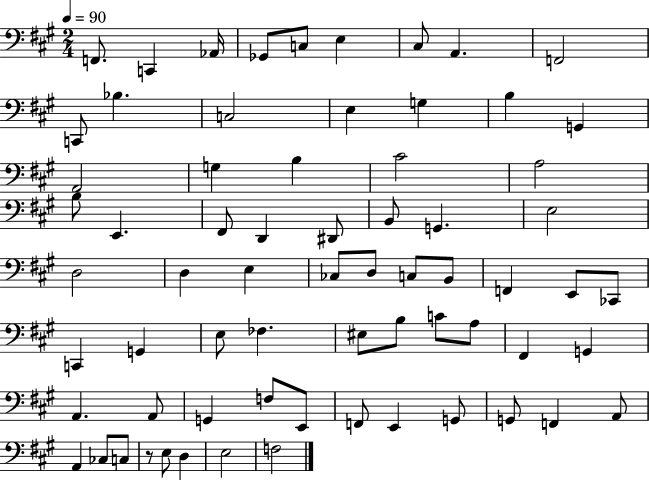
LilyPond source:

{
  \clef bass
  \numericTimeSignature
  \time 2/4
  \key a \major
  \tempo 4 = 90
  f,8. c,4 aes,16 | ges,8 c8 e4 | cis8 a,4. | f,2 | \break c,8 bes4. | c2 | e4 g4 | b4 g,4 | \break a,2 | g4 b4 | cis'2 | a2 | \break b8 e,4. | fis,8 d,4 dis,8 | b,8 g,4. | e2 | \break d2 | d4 e4 | ces8 d8 c8 b,8 | f,4 e,8 ces,8 | \break c,4 g,4 | e8 fes4. | eis8 b8 c'8 a8 | fis,4 g,4 | \break a,4. a,8 | g,4 f8 e,8 | f,8 e,4 g,8 | g,8 f,4 a,8 | \break a,4 ces8 c8 | r8 e8 d4 | e2 | f2 | \break \bar "|."
}